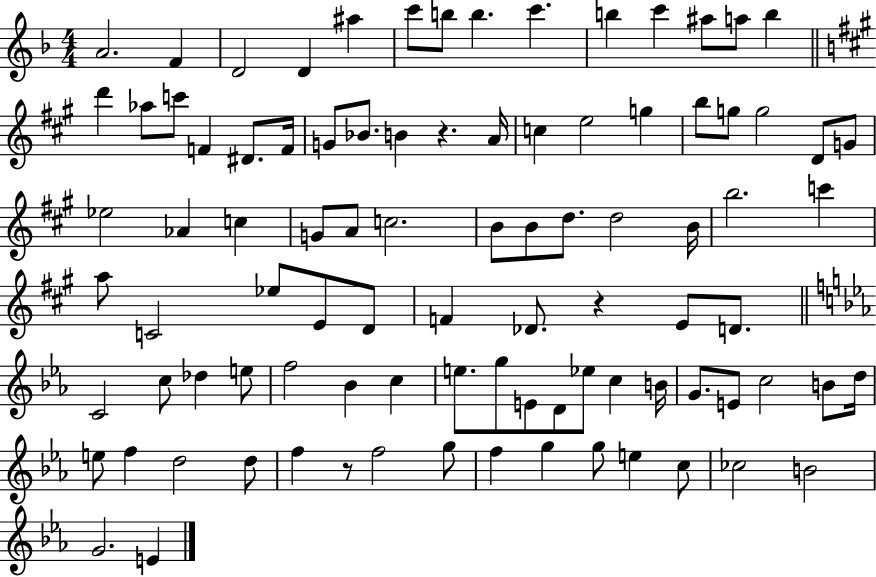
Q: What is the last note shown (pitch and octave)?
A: E4